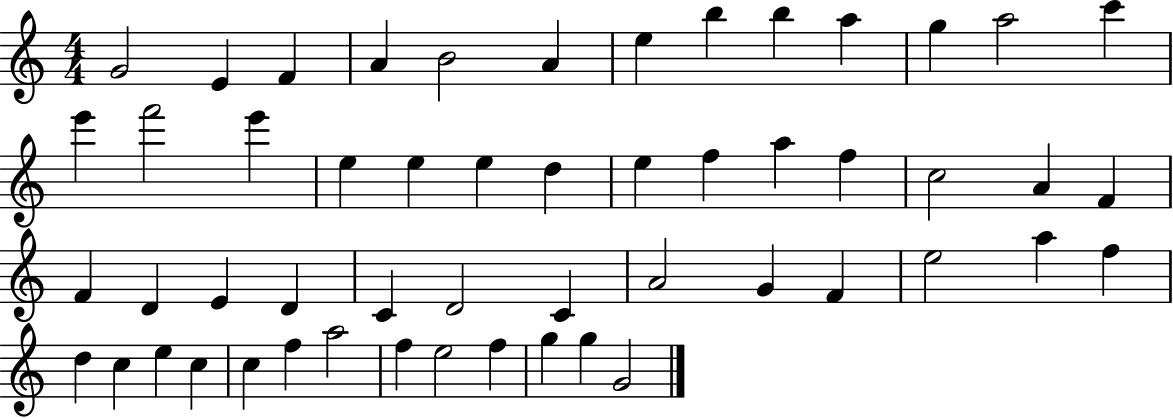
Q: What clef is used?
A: treble